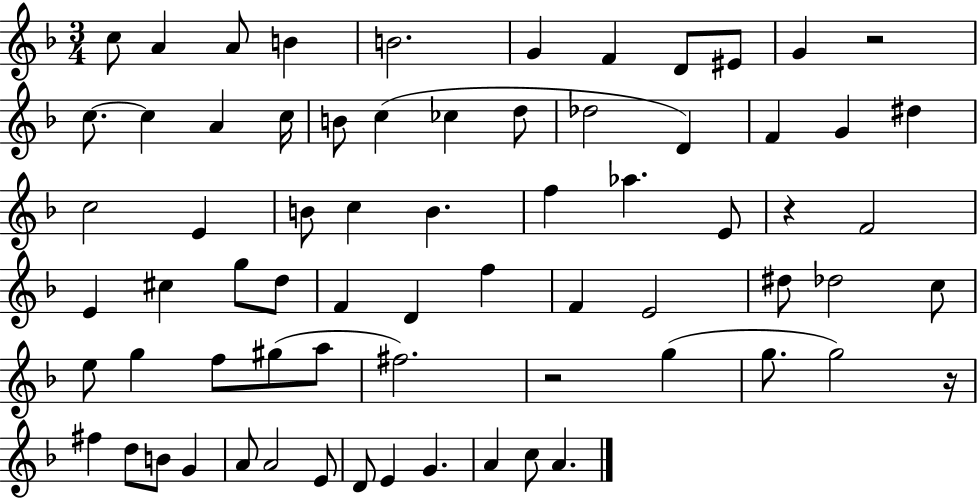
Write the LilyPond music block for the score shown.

{
  \clef treble
  \numericTimeSignature
  \time 3/4
  \key f \major
  c''8 a'4 a'8 b'4 | b'2. | g'4 f'4 d'8 eis'8 | g'4 r2 | \break c''8.~ c''4 a'4 c''16 | b'8 c''4( ces''4 d''8 | des''2 d'4) | f'4 g'4 dis''4 | \break c''2 e'4 | b'8 c''4 b'4. | f''4 aes''4. e'8 | r4 f'2 | \break e'4 cis''4 g''8 d''8 | f'4 d'4 f''4 | f'4 e'2 | dis''8 des''2 c''8 | \break e''8 g''4 f''8 gis''8( a''8 | fis''2.) | r2 g''4( | g''8. g''2) r16 | \break fis''4 d''8 b'8 g'4 | a'8 a'2 e'8 | d'8 e'4 g'4. | a'4 c''8 a'4. | \break \bar "|."
}